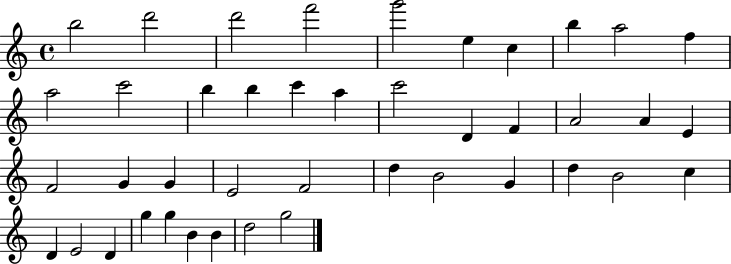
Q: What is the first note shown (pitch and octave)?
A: B5